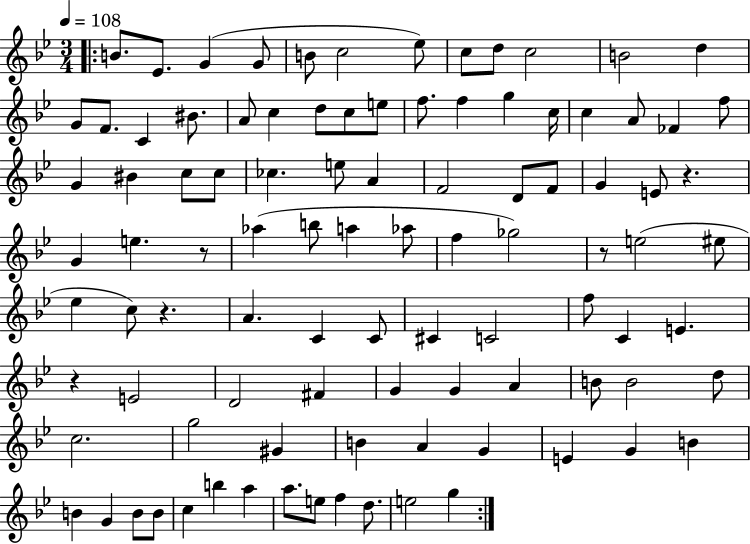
X:1
T:
M:3/4
L:1/8
Q:1/4=108
K:Bb
|: =B3/2 E3/2 (G2 G | =B c4 e) | c d c4 | =B4 d2 |
G F3/2 C2 ^B3/2 | A c2 d c =e | f3/2 f2 g2 c/2 | c2 A _F2 =f |
G2 ^B2 c c | _c3 =e A2 | F4 D F | G2 =E z3 |
G2 =e3 z | (_a2 =b =a2 _a | f2 _g4) | z (=e4 ^e |
e2 c) z3 | A3 C2 C | ^C2 =C4 | f C2 =E3 |
z2 =E4 | D4 ^F2 | G2 G2 A2 | =B =B4 d |
c6 | g4 ^G2 | =B2 A2 G2 | =E2 G2 =B2 |
=B2 G2 =B =B | c2 =b2 a2 | a3/2 =e f2 d3/2 | =e4 g2 :|